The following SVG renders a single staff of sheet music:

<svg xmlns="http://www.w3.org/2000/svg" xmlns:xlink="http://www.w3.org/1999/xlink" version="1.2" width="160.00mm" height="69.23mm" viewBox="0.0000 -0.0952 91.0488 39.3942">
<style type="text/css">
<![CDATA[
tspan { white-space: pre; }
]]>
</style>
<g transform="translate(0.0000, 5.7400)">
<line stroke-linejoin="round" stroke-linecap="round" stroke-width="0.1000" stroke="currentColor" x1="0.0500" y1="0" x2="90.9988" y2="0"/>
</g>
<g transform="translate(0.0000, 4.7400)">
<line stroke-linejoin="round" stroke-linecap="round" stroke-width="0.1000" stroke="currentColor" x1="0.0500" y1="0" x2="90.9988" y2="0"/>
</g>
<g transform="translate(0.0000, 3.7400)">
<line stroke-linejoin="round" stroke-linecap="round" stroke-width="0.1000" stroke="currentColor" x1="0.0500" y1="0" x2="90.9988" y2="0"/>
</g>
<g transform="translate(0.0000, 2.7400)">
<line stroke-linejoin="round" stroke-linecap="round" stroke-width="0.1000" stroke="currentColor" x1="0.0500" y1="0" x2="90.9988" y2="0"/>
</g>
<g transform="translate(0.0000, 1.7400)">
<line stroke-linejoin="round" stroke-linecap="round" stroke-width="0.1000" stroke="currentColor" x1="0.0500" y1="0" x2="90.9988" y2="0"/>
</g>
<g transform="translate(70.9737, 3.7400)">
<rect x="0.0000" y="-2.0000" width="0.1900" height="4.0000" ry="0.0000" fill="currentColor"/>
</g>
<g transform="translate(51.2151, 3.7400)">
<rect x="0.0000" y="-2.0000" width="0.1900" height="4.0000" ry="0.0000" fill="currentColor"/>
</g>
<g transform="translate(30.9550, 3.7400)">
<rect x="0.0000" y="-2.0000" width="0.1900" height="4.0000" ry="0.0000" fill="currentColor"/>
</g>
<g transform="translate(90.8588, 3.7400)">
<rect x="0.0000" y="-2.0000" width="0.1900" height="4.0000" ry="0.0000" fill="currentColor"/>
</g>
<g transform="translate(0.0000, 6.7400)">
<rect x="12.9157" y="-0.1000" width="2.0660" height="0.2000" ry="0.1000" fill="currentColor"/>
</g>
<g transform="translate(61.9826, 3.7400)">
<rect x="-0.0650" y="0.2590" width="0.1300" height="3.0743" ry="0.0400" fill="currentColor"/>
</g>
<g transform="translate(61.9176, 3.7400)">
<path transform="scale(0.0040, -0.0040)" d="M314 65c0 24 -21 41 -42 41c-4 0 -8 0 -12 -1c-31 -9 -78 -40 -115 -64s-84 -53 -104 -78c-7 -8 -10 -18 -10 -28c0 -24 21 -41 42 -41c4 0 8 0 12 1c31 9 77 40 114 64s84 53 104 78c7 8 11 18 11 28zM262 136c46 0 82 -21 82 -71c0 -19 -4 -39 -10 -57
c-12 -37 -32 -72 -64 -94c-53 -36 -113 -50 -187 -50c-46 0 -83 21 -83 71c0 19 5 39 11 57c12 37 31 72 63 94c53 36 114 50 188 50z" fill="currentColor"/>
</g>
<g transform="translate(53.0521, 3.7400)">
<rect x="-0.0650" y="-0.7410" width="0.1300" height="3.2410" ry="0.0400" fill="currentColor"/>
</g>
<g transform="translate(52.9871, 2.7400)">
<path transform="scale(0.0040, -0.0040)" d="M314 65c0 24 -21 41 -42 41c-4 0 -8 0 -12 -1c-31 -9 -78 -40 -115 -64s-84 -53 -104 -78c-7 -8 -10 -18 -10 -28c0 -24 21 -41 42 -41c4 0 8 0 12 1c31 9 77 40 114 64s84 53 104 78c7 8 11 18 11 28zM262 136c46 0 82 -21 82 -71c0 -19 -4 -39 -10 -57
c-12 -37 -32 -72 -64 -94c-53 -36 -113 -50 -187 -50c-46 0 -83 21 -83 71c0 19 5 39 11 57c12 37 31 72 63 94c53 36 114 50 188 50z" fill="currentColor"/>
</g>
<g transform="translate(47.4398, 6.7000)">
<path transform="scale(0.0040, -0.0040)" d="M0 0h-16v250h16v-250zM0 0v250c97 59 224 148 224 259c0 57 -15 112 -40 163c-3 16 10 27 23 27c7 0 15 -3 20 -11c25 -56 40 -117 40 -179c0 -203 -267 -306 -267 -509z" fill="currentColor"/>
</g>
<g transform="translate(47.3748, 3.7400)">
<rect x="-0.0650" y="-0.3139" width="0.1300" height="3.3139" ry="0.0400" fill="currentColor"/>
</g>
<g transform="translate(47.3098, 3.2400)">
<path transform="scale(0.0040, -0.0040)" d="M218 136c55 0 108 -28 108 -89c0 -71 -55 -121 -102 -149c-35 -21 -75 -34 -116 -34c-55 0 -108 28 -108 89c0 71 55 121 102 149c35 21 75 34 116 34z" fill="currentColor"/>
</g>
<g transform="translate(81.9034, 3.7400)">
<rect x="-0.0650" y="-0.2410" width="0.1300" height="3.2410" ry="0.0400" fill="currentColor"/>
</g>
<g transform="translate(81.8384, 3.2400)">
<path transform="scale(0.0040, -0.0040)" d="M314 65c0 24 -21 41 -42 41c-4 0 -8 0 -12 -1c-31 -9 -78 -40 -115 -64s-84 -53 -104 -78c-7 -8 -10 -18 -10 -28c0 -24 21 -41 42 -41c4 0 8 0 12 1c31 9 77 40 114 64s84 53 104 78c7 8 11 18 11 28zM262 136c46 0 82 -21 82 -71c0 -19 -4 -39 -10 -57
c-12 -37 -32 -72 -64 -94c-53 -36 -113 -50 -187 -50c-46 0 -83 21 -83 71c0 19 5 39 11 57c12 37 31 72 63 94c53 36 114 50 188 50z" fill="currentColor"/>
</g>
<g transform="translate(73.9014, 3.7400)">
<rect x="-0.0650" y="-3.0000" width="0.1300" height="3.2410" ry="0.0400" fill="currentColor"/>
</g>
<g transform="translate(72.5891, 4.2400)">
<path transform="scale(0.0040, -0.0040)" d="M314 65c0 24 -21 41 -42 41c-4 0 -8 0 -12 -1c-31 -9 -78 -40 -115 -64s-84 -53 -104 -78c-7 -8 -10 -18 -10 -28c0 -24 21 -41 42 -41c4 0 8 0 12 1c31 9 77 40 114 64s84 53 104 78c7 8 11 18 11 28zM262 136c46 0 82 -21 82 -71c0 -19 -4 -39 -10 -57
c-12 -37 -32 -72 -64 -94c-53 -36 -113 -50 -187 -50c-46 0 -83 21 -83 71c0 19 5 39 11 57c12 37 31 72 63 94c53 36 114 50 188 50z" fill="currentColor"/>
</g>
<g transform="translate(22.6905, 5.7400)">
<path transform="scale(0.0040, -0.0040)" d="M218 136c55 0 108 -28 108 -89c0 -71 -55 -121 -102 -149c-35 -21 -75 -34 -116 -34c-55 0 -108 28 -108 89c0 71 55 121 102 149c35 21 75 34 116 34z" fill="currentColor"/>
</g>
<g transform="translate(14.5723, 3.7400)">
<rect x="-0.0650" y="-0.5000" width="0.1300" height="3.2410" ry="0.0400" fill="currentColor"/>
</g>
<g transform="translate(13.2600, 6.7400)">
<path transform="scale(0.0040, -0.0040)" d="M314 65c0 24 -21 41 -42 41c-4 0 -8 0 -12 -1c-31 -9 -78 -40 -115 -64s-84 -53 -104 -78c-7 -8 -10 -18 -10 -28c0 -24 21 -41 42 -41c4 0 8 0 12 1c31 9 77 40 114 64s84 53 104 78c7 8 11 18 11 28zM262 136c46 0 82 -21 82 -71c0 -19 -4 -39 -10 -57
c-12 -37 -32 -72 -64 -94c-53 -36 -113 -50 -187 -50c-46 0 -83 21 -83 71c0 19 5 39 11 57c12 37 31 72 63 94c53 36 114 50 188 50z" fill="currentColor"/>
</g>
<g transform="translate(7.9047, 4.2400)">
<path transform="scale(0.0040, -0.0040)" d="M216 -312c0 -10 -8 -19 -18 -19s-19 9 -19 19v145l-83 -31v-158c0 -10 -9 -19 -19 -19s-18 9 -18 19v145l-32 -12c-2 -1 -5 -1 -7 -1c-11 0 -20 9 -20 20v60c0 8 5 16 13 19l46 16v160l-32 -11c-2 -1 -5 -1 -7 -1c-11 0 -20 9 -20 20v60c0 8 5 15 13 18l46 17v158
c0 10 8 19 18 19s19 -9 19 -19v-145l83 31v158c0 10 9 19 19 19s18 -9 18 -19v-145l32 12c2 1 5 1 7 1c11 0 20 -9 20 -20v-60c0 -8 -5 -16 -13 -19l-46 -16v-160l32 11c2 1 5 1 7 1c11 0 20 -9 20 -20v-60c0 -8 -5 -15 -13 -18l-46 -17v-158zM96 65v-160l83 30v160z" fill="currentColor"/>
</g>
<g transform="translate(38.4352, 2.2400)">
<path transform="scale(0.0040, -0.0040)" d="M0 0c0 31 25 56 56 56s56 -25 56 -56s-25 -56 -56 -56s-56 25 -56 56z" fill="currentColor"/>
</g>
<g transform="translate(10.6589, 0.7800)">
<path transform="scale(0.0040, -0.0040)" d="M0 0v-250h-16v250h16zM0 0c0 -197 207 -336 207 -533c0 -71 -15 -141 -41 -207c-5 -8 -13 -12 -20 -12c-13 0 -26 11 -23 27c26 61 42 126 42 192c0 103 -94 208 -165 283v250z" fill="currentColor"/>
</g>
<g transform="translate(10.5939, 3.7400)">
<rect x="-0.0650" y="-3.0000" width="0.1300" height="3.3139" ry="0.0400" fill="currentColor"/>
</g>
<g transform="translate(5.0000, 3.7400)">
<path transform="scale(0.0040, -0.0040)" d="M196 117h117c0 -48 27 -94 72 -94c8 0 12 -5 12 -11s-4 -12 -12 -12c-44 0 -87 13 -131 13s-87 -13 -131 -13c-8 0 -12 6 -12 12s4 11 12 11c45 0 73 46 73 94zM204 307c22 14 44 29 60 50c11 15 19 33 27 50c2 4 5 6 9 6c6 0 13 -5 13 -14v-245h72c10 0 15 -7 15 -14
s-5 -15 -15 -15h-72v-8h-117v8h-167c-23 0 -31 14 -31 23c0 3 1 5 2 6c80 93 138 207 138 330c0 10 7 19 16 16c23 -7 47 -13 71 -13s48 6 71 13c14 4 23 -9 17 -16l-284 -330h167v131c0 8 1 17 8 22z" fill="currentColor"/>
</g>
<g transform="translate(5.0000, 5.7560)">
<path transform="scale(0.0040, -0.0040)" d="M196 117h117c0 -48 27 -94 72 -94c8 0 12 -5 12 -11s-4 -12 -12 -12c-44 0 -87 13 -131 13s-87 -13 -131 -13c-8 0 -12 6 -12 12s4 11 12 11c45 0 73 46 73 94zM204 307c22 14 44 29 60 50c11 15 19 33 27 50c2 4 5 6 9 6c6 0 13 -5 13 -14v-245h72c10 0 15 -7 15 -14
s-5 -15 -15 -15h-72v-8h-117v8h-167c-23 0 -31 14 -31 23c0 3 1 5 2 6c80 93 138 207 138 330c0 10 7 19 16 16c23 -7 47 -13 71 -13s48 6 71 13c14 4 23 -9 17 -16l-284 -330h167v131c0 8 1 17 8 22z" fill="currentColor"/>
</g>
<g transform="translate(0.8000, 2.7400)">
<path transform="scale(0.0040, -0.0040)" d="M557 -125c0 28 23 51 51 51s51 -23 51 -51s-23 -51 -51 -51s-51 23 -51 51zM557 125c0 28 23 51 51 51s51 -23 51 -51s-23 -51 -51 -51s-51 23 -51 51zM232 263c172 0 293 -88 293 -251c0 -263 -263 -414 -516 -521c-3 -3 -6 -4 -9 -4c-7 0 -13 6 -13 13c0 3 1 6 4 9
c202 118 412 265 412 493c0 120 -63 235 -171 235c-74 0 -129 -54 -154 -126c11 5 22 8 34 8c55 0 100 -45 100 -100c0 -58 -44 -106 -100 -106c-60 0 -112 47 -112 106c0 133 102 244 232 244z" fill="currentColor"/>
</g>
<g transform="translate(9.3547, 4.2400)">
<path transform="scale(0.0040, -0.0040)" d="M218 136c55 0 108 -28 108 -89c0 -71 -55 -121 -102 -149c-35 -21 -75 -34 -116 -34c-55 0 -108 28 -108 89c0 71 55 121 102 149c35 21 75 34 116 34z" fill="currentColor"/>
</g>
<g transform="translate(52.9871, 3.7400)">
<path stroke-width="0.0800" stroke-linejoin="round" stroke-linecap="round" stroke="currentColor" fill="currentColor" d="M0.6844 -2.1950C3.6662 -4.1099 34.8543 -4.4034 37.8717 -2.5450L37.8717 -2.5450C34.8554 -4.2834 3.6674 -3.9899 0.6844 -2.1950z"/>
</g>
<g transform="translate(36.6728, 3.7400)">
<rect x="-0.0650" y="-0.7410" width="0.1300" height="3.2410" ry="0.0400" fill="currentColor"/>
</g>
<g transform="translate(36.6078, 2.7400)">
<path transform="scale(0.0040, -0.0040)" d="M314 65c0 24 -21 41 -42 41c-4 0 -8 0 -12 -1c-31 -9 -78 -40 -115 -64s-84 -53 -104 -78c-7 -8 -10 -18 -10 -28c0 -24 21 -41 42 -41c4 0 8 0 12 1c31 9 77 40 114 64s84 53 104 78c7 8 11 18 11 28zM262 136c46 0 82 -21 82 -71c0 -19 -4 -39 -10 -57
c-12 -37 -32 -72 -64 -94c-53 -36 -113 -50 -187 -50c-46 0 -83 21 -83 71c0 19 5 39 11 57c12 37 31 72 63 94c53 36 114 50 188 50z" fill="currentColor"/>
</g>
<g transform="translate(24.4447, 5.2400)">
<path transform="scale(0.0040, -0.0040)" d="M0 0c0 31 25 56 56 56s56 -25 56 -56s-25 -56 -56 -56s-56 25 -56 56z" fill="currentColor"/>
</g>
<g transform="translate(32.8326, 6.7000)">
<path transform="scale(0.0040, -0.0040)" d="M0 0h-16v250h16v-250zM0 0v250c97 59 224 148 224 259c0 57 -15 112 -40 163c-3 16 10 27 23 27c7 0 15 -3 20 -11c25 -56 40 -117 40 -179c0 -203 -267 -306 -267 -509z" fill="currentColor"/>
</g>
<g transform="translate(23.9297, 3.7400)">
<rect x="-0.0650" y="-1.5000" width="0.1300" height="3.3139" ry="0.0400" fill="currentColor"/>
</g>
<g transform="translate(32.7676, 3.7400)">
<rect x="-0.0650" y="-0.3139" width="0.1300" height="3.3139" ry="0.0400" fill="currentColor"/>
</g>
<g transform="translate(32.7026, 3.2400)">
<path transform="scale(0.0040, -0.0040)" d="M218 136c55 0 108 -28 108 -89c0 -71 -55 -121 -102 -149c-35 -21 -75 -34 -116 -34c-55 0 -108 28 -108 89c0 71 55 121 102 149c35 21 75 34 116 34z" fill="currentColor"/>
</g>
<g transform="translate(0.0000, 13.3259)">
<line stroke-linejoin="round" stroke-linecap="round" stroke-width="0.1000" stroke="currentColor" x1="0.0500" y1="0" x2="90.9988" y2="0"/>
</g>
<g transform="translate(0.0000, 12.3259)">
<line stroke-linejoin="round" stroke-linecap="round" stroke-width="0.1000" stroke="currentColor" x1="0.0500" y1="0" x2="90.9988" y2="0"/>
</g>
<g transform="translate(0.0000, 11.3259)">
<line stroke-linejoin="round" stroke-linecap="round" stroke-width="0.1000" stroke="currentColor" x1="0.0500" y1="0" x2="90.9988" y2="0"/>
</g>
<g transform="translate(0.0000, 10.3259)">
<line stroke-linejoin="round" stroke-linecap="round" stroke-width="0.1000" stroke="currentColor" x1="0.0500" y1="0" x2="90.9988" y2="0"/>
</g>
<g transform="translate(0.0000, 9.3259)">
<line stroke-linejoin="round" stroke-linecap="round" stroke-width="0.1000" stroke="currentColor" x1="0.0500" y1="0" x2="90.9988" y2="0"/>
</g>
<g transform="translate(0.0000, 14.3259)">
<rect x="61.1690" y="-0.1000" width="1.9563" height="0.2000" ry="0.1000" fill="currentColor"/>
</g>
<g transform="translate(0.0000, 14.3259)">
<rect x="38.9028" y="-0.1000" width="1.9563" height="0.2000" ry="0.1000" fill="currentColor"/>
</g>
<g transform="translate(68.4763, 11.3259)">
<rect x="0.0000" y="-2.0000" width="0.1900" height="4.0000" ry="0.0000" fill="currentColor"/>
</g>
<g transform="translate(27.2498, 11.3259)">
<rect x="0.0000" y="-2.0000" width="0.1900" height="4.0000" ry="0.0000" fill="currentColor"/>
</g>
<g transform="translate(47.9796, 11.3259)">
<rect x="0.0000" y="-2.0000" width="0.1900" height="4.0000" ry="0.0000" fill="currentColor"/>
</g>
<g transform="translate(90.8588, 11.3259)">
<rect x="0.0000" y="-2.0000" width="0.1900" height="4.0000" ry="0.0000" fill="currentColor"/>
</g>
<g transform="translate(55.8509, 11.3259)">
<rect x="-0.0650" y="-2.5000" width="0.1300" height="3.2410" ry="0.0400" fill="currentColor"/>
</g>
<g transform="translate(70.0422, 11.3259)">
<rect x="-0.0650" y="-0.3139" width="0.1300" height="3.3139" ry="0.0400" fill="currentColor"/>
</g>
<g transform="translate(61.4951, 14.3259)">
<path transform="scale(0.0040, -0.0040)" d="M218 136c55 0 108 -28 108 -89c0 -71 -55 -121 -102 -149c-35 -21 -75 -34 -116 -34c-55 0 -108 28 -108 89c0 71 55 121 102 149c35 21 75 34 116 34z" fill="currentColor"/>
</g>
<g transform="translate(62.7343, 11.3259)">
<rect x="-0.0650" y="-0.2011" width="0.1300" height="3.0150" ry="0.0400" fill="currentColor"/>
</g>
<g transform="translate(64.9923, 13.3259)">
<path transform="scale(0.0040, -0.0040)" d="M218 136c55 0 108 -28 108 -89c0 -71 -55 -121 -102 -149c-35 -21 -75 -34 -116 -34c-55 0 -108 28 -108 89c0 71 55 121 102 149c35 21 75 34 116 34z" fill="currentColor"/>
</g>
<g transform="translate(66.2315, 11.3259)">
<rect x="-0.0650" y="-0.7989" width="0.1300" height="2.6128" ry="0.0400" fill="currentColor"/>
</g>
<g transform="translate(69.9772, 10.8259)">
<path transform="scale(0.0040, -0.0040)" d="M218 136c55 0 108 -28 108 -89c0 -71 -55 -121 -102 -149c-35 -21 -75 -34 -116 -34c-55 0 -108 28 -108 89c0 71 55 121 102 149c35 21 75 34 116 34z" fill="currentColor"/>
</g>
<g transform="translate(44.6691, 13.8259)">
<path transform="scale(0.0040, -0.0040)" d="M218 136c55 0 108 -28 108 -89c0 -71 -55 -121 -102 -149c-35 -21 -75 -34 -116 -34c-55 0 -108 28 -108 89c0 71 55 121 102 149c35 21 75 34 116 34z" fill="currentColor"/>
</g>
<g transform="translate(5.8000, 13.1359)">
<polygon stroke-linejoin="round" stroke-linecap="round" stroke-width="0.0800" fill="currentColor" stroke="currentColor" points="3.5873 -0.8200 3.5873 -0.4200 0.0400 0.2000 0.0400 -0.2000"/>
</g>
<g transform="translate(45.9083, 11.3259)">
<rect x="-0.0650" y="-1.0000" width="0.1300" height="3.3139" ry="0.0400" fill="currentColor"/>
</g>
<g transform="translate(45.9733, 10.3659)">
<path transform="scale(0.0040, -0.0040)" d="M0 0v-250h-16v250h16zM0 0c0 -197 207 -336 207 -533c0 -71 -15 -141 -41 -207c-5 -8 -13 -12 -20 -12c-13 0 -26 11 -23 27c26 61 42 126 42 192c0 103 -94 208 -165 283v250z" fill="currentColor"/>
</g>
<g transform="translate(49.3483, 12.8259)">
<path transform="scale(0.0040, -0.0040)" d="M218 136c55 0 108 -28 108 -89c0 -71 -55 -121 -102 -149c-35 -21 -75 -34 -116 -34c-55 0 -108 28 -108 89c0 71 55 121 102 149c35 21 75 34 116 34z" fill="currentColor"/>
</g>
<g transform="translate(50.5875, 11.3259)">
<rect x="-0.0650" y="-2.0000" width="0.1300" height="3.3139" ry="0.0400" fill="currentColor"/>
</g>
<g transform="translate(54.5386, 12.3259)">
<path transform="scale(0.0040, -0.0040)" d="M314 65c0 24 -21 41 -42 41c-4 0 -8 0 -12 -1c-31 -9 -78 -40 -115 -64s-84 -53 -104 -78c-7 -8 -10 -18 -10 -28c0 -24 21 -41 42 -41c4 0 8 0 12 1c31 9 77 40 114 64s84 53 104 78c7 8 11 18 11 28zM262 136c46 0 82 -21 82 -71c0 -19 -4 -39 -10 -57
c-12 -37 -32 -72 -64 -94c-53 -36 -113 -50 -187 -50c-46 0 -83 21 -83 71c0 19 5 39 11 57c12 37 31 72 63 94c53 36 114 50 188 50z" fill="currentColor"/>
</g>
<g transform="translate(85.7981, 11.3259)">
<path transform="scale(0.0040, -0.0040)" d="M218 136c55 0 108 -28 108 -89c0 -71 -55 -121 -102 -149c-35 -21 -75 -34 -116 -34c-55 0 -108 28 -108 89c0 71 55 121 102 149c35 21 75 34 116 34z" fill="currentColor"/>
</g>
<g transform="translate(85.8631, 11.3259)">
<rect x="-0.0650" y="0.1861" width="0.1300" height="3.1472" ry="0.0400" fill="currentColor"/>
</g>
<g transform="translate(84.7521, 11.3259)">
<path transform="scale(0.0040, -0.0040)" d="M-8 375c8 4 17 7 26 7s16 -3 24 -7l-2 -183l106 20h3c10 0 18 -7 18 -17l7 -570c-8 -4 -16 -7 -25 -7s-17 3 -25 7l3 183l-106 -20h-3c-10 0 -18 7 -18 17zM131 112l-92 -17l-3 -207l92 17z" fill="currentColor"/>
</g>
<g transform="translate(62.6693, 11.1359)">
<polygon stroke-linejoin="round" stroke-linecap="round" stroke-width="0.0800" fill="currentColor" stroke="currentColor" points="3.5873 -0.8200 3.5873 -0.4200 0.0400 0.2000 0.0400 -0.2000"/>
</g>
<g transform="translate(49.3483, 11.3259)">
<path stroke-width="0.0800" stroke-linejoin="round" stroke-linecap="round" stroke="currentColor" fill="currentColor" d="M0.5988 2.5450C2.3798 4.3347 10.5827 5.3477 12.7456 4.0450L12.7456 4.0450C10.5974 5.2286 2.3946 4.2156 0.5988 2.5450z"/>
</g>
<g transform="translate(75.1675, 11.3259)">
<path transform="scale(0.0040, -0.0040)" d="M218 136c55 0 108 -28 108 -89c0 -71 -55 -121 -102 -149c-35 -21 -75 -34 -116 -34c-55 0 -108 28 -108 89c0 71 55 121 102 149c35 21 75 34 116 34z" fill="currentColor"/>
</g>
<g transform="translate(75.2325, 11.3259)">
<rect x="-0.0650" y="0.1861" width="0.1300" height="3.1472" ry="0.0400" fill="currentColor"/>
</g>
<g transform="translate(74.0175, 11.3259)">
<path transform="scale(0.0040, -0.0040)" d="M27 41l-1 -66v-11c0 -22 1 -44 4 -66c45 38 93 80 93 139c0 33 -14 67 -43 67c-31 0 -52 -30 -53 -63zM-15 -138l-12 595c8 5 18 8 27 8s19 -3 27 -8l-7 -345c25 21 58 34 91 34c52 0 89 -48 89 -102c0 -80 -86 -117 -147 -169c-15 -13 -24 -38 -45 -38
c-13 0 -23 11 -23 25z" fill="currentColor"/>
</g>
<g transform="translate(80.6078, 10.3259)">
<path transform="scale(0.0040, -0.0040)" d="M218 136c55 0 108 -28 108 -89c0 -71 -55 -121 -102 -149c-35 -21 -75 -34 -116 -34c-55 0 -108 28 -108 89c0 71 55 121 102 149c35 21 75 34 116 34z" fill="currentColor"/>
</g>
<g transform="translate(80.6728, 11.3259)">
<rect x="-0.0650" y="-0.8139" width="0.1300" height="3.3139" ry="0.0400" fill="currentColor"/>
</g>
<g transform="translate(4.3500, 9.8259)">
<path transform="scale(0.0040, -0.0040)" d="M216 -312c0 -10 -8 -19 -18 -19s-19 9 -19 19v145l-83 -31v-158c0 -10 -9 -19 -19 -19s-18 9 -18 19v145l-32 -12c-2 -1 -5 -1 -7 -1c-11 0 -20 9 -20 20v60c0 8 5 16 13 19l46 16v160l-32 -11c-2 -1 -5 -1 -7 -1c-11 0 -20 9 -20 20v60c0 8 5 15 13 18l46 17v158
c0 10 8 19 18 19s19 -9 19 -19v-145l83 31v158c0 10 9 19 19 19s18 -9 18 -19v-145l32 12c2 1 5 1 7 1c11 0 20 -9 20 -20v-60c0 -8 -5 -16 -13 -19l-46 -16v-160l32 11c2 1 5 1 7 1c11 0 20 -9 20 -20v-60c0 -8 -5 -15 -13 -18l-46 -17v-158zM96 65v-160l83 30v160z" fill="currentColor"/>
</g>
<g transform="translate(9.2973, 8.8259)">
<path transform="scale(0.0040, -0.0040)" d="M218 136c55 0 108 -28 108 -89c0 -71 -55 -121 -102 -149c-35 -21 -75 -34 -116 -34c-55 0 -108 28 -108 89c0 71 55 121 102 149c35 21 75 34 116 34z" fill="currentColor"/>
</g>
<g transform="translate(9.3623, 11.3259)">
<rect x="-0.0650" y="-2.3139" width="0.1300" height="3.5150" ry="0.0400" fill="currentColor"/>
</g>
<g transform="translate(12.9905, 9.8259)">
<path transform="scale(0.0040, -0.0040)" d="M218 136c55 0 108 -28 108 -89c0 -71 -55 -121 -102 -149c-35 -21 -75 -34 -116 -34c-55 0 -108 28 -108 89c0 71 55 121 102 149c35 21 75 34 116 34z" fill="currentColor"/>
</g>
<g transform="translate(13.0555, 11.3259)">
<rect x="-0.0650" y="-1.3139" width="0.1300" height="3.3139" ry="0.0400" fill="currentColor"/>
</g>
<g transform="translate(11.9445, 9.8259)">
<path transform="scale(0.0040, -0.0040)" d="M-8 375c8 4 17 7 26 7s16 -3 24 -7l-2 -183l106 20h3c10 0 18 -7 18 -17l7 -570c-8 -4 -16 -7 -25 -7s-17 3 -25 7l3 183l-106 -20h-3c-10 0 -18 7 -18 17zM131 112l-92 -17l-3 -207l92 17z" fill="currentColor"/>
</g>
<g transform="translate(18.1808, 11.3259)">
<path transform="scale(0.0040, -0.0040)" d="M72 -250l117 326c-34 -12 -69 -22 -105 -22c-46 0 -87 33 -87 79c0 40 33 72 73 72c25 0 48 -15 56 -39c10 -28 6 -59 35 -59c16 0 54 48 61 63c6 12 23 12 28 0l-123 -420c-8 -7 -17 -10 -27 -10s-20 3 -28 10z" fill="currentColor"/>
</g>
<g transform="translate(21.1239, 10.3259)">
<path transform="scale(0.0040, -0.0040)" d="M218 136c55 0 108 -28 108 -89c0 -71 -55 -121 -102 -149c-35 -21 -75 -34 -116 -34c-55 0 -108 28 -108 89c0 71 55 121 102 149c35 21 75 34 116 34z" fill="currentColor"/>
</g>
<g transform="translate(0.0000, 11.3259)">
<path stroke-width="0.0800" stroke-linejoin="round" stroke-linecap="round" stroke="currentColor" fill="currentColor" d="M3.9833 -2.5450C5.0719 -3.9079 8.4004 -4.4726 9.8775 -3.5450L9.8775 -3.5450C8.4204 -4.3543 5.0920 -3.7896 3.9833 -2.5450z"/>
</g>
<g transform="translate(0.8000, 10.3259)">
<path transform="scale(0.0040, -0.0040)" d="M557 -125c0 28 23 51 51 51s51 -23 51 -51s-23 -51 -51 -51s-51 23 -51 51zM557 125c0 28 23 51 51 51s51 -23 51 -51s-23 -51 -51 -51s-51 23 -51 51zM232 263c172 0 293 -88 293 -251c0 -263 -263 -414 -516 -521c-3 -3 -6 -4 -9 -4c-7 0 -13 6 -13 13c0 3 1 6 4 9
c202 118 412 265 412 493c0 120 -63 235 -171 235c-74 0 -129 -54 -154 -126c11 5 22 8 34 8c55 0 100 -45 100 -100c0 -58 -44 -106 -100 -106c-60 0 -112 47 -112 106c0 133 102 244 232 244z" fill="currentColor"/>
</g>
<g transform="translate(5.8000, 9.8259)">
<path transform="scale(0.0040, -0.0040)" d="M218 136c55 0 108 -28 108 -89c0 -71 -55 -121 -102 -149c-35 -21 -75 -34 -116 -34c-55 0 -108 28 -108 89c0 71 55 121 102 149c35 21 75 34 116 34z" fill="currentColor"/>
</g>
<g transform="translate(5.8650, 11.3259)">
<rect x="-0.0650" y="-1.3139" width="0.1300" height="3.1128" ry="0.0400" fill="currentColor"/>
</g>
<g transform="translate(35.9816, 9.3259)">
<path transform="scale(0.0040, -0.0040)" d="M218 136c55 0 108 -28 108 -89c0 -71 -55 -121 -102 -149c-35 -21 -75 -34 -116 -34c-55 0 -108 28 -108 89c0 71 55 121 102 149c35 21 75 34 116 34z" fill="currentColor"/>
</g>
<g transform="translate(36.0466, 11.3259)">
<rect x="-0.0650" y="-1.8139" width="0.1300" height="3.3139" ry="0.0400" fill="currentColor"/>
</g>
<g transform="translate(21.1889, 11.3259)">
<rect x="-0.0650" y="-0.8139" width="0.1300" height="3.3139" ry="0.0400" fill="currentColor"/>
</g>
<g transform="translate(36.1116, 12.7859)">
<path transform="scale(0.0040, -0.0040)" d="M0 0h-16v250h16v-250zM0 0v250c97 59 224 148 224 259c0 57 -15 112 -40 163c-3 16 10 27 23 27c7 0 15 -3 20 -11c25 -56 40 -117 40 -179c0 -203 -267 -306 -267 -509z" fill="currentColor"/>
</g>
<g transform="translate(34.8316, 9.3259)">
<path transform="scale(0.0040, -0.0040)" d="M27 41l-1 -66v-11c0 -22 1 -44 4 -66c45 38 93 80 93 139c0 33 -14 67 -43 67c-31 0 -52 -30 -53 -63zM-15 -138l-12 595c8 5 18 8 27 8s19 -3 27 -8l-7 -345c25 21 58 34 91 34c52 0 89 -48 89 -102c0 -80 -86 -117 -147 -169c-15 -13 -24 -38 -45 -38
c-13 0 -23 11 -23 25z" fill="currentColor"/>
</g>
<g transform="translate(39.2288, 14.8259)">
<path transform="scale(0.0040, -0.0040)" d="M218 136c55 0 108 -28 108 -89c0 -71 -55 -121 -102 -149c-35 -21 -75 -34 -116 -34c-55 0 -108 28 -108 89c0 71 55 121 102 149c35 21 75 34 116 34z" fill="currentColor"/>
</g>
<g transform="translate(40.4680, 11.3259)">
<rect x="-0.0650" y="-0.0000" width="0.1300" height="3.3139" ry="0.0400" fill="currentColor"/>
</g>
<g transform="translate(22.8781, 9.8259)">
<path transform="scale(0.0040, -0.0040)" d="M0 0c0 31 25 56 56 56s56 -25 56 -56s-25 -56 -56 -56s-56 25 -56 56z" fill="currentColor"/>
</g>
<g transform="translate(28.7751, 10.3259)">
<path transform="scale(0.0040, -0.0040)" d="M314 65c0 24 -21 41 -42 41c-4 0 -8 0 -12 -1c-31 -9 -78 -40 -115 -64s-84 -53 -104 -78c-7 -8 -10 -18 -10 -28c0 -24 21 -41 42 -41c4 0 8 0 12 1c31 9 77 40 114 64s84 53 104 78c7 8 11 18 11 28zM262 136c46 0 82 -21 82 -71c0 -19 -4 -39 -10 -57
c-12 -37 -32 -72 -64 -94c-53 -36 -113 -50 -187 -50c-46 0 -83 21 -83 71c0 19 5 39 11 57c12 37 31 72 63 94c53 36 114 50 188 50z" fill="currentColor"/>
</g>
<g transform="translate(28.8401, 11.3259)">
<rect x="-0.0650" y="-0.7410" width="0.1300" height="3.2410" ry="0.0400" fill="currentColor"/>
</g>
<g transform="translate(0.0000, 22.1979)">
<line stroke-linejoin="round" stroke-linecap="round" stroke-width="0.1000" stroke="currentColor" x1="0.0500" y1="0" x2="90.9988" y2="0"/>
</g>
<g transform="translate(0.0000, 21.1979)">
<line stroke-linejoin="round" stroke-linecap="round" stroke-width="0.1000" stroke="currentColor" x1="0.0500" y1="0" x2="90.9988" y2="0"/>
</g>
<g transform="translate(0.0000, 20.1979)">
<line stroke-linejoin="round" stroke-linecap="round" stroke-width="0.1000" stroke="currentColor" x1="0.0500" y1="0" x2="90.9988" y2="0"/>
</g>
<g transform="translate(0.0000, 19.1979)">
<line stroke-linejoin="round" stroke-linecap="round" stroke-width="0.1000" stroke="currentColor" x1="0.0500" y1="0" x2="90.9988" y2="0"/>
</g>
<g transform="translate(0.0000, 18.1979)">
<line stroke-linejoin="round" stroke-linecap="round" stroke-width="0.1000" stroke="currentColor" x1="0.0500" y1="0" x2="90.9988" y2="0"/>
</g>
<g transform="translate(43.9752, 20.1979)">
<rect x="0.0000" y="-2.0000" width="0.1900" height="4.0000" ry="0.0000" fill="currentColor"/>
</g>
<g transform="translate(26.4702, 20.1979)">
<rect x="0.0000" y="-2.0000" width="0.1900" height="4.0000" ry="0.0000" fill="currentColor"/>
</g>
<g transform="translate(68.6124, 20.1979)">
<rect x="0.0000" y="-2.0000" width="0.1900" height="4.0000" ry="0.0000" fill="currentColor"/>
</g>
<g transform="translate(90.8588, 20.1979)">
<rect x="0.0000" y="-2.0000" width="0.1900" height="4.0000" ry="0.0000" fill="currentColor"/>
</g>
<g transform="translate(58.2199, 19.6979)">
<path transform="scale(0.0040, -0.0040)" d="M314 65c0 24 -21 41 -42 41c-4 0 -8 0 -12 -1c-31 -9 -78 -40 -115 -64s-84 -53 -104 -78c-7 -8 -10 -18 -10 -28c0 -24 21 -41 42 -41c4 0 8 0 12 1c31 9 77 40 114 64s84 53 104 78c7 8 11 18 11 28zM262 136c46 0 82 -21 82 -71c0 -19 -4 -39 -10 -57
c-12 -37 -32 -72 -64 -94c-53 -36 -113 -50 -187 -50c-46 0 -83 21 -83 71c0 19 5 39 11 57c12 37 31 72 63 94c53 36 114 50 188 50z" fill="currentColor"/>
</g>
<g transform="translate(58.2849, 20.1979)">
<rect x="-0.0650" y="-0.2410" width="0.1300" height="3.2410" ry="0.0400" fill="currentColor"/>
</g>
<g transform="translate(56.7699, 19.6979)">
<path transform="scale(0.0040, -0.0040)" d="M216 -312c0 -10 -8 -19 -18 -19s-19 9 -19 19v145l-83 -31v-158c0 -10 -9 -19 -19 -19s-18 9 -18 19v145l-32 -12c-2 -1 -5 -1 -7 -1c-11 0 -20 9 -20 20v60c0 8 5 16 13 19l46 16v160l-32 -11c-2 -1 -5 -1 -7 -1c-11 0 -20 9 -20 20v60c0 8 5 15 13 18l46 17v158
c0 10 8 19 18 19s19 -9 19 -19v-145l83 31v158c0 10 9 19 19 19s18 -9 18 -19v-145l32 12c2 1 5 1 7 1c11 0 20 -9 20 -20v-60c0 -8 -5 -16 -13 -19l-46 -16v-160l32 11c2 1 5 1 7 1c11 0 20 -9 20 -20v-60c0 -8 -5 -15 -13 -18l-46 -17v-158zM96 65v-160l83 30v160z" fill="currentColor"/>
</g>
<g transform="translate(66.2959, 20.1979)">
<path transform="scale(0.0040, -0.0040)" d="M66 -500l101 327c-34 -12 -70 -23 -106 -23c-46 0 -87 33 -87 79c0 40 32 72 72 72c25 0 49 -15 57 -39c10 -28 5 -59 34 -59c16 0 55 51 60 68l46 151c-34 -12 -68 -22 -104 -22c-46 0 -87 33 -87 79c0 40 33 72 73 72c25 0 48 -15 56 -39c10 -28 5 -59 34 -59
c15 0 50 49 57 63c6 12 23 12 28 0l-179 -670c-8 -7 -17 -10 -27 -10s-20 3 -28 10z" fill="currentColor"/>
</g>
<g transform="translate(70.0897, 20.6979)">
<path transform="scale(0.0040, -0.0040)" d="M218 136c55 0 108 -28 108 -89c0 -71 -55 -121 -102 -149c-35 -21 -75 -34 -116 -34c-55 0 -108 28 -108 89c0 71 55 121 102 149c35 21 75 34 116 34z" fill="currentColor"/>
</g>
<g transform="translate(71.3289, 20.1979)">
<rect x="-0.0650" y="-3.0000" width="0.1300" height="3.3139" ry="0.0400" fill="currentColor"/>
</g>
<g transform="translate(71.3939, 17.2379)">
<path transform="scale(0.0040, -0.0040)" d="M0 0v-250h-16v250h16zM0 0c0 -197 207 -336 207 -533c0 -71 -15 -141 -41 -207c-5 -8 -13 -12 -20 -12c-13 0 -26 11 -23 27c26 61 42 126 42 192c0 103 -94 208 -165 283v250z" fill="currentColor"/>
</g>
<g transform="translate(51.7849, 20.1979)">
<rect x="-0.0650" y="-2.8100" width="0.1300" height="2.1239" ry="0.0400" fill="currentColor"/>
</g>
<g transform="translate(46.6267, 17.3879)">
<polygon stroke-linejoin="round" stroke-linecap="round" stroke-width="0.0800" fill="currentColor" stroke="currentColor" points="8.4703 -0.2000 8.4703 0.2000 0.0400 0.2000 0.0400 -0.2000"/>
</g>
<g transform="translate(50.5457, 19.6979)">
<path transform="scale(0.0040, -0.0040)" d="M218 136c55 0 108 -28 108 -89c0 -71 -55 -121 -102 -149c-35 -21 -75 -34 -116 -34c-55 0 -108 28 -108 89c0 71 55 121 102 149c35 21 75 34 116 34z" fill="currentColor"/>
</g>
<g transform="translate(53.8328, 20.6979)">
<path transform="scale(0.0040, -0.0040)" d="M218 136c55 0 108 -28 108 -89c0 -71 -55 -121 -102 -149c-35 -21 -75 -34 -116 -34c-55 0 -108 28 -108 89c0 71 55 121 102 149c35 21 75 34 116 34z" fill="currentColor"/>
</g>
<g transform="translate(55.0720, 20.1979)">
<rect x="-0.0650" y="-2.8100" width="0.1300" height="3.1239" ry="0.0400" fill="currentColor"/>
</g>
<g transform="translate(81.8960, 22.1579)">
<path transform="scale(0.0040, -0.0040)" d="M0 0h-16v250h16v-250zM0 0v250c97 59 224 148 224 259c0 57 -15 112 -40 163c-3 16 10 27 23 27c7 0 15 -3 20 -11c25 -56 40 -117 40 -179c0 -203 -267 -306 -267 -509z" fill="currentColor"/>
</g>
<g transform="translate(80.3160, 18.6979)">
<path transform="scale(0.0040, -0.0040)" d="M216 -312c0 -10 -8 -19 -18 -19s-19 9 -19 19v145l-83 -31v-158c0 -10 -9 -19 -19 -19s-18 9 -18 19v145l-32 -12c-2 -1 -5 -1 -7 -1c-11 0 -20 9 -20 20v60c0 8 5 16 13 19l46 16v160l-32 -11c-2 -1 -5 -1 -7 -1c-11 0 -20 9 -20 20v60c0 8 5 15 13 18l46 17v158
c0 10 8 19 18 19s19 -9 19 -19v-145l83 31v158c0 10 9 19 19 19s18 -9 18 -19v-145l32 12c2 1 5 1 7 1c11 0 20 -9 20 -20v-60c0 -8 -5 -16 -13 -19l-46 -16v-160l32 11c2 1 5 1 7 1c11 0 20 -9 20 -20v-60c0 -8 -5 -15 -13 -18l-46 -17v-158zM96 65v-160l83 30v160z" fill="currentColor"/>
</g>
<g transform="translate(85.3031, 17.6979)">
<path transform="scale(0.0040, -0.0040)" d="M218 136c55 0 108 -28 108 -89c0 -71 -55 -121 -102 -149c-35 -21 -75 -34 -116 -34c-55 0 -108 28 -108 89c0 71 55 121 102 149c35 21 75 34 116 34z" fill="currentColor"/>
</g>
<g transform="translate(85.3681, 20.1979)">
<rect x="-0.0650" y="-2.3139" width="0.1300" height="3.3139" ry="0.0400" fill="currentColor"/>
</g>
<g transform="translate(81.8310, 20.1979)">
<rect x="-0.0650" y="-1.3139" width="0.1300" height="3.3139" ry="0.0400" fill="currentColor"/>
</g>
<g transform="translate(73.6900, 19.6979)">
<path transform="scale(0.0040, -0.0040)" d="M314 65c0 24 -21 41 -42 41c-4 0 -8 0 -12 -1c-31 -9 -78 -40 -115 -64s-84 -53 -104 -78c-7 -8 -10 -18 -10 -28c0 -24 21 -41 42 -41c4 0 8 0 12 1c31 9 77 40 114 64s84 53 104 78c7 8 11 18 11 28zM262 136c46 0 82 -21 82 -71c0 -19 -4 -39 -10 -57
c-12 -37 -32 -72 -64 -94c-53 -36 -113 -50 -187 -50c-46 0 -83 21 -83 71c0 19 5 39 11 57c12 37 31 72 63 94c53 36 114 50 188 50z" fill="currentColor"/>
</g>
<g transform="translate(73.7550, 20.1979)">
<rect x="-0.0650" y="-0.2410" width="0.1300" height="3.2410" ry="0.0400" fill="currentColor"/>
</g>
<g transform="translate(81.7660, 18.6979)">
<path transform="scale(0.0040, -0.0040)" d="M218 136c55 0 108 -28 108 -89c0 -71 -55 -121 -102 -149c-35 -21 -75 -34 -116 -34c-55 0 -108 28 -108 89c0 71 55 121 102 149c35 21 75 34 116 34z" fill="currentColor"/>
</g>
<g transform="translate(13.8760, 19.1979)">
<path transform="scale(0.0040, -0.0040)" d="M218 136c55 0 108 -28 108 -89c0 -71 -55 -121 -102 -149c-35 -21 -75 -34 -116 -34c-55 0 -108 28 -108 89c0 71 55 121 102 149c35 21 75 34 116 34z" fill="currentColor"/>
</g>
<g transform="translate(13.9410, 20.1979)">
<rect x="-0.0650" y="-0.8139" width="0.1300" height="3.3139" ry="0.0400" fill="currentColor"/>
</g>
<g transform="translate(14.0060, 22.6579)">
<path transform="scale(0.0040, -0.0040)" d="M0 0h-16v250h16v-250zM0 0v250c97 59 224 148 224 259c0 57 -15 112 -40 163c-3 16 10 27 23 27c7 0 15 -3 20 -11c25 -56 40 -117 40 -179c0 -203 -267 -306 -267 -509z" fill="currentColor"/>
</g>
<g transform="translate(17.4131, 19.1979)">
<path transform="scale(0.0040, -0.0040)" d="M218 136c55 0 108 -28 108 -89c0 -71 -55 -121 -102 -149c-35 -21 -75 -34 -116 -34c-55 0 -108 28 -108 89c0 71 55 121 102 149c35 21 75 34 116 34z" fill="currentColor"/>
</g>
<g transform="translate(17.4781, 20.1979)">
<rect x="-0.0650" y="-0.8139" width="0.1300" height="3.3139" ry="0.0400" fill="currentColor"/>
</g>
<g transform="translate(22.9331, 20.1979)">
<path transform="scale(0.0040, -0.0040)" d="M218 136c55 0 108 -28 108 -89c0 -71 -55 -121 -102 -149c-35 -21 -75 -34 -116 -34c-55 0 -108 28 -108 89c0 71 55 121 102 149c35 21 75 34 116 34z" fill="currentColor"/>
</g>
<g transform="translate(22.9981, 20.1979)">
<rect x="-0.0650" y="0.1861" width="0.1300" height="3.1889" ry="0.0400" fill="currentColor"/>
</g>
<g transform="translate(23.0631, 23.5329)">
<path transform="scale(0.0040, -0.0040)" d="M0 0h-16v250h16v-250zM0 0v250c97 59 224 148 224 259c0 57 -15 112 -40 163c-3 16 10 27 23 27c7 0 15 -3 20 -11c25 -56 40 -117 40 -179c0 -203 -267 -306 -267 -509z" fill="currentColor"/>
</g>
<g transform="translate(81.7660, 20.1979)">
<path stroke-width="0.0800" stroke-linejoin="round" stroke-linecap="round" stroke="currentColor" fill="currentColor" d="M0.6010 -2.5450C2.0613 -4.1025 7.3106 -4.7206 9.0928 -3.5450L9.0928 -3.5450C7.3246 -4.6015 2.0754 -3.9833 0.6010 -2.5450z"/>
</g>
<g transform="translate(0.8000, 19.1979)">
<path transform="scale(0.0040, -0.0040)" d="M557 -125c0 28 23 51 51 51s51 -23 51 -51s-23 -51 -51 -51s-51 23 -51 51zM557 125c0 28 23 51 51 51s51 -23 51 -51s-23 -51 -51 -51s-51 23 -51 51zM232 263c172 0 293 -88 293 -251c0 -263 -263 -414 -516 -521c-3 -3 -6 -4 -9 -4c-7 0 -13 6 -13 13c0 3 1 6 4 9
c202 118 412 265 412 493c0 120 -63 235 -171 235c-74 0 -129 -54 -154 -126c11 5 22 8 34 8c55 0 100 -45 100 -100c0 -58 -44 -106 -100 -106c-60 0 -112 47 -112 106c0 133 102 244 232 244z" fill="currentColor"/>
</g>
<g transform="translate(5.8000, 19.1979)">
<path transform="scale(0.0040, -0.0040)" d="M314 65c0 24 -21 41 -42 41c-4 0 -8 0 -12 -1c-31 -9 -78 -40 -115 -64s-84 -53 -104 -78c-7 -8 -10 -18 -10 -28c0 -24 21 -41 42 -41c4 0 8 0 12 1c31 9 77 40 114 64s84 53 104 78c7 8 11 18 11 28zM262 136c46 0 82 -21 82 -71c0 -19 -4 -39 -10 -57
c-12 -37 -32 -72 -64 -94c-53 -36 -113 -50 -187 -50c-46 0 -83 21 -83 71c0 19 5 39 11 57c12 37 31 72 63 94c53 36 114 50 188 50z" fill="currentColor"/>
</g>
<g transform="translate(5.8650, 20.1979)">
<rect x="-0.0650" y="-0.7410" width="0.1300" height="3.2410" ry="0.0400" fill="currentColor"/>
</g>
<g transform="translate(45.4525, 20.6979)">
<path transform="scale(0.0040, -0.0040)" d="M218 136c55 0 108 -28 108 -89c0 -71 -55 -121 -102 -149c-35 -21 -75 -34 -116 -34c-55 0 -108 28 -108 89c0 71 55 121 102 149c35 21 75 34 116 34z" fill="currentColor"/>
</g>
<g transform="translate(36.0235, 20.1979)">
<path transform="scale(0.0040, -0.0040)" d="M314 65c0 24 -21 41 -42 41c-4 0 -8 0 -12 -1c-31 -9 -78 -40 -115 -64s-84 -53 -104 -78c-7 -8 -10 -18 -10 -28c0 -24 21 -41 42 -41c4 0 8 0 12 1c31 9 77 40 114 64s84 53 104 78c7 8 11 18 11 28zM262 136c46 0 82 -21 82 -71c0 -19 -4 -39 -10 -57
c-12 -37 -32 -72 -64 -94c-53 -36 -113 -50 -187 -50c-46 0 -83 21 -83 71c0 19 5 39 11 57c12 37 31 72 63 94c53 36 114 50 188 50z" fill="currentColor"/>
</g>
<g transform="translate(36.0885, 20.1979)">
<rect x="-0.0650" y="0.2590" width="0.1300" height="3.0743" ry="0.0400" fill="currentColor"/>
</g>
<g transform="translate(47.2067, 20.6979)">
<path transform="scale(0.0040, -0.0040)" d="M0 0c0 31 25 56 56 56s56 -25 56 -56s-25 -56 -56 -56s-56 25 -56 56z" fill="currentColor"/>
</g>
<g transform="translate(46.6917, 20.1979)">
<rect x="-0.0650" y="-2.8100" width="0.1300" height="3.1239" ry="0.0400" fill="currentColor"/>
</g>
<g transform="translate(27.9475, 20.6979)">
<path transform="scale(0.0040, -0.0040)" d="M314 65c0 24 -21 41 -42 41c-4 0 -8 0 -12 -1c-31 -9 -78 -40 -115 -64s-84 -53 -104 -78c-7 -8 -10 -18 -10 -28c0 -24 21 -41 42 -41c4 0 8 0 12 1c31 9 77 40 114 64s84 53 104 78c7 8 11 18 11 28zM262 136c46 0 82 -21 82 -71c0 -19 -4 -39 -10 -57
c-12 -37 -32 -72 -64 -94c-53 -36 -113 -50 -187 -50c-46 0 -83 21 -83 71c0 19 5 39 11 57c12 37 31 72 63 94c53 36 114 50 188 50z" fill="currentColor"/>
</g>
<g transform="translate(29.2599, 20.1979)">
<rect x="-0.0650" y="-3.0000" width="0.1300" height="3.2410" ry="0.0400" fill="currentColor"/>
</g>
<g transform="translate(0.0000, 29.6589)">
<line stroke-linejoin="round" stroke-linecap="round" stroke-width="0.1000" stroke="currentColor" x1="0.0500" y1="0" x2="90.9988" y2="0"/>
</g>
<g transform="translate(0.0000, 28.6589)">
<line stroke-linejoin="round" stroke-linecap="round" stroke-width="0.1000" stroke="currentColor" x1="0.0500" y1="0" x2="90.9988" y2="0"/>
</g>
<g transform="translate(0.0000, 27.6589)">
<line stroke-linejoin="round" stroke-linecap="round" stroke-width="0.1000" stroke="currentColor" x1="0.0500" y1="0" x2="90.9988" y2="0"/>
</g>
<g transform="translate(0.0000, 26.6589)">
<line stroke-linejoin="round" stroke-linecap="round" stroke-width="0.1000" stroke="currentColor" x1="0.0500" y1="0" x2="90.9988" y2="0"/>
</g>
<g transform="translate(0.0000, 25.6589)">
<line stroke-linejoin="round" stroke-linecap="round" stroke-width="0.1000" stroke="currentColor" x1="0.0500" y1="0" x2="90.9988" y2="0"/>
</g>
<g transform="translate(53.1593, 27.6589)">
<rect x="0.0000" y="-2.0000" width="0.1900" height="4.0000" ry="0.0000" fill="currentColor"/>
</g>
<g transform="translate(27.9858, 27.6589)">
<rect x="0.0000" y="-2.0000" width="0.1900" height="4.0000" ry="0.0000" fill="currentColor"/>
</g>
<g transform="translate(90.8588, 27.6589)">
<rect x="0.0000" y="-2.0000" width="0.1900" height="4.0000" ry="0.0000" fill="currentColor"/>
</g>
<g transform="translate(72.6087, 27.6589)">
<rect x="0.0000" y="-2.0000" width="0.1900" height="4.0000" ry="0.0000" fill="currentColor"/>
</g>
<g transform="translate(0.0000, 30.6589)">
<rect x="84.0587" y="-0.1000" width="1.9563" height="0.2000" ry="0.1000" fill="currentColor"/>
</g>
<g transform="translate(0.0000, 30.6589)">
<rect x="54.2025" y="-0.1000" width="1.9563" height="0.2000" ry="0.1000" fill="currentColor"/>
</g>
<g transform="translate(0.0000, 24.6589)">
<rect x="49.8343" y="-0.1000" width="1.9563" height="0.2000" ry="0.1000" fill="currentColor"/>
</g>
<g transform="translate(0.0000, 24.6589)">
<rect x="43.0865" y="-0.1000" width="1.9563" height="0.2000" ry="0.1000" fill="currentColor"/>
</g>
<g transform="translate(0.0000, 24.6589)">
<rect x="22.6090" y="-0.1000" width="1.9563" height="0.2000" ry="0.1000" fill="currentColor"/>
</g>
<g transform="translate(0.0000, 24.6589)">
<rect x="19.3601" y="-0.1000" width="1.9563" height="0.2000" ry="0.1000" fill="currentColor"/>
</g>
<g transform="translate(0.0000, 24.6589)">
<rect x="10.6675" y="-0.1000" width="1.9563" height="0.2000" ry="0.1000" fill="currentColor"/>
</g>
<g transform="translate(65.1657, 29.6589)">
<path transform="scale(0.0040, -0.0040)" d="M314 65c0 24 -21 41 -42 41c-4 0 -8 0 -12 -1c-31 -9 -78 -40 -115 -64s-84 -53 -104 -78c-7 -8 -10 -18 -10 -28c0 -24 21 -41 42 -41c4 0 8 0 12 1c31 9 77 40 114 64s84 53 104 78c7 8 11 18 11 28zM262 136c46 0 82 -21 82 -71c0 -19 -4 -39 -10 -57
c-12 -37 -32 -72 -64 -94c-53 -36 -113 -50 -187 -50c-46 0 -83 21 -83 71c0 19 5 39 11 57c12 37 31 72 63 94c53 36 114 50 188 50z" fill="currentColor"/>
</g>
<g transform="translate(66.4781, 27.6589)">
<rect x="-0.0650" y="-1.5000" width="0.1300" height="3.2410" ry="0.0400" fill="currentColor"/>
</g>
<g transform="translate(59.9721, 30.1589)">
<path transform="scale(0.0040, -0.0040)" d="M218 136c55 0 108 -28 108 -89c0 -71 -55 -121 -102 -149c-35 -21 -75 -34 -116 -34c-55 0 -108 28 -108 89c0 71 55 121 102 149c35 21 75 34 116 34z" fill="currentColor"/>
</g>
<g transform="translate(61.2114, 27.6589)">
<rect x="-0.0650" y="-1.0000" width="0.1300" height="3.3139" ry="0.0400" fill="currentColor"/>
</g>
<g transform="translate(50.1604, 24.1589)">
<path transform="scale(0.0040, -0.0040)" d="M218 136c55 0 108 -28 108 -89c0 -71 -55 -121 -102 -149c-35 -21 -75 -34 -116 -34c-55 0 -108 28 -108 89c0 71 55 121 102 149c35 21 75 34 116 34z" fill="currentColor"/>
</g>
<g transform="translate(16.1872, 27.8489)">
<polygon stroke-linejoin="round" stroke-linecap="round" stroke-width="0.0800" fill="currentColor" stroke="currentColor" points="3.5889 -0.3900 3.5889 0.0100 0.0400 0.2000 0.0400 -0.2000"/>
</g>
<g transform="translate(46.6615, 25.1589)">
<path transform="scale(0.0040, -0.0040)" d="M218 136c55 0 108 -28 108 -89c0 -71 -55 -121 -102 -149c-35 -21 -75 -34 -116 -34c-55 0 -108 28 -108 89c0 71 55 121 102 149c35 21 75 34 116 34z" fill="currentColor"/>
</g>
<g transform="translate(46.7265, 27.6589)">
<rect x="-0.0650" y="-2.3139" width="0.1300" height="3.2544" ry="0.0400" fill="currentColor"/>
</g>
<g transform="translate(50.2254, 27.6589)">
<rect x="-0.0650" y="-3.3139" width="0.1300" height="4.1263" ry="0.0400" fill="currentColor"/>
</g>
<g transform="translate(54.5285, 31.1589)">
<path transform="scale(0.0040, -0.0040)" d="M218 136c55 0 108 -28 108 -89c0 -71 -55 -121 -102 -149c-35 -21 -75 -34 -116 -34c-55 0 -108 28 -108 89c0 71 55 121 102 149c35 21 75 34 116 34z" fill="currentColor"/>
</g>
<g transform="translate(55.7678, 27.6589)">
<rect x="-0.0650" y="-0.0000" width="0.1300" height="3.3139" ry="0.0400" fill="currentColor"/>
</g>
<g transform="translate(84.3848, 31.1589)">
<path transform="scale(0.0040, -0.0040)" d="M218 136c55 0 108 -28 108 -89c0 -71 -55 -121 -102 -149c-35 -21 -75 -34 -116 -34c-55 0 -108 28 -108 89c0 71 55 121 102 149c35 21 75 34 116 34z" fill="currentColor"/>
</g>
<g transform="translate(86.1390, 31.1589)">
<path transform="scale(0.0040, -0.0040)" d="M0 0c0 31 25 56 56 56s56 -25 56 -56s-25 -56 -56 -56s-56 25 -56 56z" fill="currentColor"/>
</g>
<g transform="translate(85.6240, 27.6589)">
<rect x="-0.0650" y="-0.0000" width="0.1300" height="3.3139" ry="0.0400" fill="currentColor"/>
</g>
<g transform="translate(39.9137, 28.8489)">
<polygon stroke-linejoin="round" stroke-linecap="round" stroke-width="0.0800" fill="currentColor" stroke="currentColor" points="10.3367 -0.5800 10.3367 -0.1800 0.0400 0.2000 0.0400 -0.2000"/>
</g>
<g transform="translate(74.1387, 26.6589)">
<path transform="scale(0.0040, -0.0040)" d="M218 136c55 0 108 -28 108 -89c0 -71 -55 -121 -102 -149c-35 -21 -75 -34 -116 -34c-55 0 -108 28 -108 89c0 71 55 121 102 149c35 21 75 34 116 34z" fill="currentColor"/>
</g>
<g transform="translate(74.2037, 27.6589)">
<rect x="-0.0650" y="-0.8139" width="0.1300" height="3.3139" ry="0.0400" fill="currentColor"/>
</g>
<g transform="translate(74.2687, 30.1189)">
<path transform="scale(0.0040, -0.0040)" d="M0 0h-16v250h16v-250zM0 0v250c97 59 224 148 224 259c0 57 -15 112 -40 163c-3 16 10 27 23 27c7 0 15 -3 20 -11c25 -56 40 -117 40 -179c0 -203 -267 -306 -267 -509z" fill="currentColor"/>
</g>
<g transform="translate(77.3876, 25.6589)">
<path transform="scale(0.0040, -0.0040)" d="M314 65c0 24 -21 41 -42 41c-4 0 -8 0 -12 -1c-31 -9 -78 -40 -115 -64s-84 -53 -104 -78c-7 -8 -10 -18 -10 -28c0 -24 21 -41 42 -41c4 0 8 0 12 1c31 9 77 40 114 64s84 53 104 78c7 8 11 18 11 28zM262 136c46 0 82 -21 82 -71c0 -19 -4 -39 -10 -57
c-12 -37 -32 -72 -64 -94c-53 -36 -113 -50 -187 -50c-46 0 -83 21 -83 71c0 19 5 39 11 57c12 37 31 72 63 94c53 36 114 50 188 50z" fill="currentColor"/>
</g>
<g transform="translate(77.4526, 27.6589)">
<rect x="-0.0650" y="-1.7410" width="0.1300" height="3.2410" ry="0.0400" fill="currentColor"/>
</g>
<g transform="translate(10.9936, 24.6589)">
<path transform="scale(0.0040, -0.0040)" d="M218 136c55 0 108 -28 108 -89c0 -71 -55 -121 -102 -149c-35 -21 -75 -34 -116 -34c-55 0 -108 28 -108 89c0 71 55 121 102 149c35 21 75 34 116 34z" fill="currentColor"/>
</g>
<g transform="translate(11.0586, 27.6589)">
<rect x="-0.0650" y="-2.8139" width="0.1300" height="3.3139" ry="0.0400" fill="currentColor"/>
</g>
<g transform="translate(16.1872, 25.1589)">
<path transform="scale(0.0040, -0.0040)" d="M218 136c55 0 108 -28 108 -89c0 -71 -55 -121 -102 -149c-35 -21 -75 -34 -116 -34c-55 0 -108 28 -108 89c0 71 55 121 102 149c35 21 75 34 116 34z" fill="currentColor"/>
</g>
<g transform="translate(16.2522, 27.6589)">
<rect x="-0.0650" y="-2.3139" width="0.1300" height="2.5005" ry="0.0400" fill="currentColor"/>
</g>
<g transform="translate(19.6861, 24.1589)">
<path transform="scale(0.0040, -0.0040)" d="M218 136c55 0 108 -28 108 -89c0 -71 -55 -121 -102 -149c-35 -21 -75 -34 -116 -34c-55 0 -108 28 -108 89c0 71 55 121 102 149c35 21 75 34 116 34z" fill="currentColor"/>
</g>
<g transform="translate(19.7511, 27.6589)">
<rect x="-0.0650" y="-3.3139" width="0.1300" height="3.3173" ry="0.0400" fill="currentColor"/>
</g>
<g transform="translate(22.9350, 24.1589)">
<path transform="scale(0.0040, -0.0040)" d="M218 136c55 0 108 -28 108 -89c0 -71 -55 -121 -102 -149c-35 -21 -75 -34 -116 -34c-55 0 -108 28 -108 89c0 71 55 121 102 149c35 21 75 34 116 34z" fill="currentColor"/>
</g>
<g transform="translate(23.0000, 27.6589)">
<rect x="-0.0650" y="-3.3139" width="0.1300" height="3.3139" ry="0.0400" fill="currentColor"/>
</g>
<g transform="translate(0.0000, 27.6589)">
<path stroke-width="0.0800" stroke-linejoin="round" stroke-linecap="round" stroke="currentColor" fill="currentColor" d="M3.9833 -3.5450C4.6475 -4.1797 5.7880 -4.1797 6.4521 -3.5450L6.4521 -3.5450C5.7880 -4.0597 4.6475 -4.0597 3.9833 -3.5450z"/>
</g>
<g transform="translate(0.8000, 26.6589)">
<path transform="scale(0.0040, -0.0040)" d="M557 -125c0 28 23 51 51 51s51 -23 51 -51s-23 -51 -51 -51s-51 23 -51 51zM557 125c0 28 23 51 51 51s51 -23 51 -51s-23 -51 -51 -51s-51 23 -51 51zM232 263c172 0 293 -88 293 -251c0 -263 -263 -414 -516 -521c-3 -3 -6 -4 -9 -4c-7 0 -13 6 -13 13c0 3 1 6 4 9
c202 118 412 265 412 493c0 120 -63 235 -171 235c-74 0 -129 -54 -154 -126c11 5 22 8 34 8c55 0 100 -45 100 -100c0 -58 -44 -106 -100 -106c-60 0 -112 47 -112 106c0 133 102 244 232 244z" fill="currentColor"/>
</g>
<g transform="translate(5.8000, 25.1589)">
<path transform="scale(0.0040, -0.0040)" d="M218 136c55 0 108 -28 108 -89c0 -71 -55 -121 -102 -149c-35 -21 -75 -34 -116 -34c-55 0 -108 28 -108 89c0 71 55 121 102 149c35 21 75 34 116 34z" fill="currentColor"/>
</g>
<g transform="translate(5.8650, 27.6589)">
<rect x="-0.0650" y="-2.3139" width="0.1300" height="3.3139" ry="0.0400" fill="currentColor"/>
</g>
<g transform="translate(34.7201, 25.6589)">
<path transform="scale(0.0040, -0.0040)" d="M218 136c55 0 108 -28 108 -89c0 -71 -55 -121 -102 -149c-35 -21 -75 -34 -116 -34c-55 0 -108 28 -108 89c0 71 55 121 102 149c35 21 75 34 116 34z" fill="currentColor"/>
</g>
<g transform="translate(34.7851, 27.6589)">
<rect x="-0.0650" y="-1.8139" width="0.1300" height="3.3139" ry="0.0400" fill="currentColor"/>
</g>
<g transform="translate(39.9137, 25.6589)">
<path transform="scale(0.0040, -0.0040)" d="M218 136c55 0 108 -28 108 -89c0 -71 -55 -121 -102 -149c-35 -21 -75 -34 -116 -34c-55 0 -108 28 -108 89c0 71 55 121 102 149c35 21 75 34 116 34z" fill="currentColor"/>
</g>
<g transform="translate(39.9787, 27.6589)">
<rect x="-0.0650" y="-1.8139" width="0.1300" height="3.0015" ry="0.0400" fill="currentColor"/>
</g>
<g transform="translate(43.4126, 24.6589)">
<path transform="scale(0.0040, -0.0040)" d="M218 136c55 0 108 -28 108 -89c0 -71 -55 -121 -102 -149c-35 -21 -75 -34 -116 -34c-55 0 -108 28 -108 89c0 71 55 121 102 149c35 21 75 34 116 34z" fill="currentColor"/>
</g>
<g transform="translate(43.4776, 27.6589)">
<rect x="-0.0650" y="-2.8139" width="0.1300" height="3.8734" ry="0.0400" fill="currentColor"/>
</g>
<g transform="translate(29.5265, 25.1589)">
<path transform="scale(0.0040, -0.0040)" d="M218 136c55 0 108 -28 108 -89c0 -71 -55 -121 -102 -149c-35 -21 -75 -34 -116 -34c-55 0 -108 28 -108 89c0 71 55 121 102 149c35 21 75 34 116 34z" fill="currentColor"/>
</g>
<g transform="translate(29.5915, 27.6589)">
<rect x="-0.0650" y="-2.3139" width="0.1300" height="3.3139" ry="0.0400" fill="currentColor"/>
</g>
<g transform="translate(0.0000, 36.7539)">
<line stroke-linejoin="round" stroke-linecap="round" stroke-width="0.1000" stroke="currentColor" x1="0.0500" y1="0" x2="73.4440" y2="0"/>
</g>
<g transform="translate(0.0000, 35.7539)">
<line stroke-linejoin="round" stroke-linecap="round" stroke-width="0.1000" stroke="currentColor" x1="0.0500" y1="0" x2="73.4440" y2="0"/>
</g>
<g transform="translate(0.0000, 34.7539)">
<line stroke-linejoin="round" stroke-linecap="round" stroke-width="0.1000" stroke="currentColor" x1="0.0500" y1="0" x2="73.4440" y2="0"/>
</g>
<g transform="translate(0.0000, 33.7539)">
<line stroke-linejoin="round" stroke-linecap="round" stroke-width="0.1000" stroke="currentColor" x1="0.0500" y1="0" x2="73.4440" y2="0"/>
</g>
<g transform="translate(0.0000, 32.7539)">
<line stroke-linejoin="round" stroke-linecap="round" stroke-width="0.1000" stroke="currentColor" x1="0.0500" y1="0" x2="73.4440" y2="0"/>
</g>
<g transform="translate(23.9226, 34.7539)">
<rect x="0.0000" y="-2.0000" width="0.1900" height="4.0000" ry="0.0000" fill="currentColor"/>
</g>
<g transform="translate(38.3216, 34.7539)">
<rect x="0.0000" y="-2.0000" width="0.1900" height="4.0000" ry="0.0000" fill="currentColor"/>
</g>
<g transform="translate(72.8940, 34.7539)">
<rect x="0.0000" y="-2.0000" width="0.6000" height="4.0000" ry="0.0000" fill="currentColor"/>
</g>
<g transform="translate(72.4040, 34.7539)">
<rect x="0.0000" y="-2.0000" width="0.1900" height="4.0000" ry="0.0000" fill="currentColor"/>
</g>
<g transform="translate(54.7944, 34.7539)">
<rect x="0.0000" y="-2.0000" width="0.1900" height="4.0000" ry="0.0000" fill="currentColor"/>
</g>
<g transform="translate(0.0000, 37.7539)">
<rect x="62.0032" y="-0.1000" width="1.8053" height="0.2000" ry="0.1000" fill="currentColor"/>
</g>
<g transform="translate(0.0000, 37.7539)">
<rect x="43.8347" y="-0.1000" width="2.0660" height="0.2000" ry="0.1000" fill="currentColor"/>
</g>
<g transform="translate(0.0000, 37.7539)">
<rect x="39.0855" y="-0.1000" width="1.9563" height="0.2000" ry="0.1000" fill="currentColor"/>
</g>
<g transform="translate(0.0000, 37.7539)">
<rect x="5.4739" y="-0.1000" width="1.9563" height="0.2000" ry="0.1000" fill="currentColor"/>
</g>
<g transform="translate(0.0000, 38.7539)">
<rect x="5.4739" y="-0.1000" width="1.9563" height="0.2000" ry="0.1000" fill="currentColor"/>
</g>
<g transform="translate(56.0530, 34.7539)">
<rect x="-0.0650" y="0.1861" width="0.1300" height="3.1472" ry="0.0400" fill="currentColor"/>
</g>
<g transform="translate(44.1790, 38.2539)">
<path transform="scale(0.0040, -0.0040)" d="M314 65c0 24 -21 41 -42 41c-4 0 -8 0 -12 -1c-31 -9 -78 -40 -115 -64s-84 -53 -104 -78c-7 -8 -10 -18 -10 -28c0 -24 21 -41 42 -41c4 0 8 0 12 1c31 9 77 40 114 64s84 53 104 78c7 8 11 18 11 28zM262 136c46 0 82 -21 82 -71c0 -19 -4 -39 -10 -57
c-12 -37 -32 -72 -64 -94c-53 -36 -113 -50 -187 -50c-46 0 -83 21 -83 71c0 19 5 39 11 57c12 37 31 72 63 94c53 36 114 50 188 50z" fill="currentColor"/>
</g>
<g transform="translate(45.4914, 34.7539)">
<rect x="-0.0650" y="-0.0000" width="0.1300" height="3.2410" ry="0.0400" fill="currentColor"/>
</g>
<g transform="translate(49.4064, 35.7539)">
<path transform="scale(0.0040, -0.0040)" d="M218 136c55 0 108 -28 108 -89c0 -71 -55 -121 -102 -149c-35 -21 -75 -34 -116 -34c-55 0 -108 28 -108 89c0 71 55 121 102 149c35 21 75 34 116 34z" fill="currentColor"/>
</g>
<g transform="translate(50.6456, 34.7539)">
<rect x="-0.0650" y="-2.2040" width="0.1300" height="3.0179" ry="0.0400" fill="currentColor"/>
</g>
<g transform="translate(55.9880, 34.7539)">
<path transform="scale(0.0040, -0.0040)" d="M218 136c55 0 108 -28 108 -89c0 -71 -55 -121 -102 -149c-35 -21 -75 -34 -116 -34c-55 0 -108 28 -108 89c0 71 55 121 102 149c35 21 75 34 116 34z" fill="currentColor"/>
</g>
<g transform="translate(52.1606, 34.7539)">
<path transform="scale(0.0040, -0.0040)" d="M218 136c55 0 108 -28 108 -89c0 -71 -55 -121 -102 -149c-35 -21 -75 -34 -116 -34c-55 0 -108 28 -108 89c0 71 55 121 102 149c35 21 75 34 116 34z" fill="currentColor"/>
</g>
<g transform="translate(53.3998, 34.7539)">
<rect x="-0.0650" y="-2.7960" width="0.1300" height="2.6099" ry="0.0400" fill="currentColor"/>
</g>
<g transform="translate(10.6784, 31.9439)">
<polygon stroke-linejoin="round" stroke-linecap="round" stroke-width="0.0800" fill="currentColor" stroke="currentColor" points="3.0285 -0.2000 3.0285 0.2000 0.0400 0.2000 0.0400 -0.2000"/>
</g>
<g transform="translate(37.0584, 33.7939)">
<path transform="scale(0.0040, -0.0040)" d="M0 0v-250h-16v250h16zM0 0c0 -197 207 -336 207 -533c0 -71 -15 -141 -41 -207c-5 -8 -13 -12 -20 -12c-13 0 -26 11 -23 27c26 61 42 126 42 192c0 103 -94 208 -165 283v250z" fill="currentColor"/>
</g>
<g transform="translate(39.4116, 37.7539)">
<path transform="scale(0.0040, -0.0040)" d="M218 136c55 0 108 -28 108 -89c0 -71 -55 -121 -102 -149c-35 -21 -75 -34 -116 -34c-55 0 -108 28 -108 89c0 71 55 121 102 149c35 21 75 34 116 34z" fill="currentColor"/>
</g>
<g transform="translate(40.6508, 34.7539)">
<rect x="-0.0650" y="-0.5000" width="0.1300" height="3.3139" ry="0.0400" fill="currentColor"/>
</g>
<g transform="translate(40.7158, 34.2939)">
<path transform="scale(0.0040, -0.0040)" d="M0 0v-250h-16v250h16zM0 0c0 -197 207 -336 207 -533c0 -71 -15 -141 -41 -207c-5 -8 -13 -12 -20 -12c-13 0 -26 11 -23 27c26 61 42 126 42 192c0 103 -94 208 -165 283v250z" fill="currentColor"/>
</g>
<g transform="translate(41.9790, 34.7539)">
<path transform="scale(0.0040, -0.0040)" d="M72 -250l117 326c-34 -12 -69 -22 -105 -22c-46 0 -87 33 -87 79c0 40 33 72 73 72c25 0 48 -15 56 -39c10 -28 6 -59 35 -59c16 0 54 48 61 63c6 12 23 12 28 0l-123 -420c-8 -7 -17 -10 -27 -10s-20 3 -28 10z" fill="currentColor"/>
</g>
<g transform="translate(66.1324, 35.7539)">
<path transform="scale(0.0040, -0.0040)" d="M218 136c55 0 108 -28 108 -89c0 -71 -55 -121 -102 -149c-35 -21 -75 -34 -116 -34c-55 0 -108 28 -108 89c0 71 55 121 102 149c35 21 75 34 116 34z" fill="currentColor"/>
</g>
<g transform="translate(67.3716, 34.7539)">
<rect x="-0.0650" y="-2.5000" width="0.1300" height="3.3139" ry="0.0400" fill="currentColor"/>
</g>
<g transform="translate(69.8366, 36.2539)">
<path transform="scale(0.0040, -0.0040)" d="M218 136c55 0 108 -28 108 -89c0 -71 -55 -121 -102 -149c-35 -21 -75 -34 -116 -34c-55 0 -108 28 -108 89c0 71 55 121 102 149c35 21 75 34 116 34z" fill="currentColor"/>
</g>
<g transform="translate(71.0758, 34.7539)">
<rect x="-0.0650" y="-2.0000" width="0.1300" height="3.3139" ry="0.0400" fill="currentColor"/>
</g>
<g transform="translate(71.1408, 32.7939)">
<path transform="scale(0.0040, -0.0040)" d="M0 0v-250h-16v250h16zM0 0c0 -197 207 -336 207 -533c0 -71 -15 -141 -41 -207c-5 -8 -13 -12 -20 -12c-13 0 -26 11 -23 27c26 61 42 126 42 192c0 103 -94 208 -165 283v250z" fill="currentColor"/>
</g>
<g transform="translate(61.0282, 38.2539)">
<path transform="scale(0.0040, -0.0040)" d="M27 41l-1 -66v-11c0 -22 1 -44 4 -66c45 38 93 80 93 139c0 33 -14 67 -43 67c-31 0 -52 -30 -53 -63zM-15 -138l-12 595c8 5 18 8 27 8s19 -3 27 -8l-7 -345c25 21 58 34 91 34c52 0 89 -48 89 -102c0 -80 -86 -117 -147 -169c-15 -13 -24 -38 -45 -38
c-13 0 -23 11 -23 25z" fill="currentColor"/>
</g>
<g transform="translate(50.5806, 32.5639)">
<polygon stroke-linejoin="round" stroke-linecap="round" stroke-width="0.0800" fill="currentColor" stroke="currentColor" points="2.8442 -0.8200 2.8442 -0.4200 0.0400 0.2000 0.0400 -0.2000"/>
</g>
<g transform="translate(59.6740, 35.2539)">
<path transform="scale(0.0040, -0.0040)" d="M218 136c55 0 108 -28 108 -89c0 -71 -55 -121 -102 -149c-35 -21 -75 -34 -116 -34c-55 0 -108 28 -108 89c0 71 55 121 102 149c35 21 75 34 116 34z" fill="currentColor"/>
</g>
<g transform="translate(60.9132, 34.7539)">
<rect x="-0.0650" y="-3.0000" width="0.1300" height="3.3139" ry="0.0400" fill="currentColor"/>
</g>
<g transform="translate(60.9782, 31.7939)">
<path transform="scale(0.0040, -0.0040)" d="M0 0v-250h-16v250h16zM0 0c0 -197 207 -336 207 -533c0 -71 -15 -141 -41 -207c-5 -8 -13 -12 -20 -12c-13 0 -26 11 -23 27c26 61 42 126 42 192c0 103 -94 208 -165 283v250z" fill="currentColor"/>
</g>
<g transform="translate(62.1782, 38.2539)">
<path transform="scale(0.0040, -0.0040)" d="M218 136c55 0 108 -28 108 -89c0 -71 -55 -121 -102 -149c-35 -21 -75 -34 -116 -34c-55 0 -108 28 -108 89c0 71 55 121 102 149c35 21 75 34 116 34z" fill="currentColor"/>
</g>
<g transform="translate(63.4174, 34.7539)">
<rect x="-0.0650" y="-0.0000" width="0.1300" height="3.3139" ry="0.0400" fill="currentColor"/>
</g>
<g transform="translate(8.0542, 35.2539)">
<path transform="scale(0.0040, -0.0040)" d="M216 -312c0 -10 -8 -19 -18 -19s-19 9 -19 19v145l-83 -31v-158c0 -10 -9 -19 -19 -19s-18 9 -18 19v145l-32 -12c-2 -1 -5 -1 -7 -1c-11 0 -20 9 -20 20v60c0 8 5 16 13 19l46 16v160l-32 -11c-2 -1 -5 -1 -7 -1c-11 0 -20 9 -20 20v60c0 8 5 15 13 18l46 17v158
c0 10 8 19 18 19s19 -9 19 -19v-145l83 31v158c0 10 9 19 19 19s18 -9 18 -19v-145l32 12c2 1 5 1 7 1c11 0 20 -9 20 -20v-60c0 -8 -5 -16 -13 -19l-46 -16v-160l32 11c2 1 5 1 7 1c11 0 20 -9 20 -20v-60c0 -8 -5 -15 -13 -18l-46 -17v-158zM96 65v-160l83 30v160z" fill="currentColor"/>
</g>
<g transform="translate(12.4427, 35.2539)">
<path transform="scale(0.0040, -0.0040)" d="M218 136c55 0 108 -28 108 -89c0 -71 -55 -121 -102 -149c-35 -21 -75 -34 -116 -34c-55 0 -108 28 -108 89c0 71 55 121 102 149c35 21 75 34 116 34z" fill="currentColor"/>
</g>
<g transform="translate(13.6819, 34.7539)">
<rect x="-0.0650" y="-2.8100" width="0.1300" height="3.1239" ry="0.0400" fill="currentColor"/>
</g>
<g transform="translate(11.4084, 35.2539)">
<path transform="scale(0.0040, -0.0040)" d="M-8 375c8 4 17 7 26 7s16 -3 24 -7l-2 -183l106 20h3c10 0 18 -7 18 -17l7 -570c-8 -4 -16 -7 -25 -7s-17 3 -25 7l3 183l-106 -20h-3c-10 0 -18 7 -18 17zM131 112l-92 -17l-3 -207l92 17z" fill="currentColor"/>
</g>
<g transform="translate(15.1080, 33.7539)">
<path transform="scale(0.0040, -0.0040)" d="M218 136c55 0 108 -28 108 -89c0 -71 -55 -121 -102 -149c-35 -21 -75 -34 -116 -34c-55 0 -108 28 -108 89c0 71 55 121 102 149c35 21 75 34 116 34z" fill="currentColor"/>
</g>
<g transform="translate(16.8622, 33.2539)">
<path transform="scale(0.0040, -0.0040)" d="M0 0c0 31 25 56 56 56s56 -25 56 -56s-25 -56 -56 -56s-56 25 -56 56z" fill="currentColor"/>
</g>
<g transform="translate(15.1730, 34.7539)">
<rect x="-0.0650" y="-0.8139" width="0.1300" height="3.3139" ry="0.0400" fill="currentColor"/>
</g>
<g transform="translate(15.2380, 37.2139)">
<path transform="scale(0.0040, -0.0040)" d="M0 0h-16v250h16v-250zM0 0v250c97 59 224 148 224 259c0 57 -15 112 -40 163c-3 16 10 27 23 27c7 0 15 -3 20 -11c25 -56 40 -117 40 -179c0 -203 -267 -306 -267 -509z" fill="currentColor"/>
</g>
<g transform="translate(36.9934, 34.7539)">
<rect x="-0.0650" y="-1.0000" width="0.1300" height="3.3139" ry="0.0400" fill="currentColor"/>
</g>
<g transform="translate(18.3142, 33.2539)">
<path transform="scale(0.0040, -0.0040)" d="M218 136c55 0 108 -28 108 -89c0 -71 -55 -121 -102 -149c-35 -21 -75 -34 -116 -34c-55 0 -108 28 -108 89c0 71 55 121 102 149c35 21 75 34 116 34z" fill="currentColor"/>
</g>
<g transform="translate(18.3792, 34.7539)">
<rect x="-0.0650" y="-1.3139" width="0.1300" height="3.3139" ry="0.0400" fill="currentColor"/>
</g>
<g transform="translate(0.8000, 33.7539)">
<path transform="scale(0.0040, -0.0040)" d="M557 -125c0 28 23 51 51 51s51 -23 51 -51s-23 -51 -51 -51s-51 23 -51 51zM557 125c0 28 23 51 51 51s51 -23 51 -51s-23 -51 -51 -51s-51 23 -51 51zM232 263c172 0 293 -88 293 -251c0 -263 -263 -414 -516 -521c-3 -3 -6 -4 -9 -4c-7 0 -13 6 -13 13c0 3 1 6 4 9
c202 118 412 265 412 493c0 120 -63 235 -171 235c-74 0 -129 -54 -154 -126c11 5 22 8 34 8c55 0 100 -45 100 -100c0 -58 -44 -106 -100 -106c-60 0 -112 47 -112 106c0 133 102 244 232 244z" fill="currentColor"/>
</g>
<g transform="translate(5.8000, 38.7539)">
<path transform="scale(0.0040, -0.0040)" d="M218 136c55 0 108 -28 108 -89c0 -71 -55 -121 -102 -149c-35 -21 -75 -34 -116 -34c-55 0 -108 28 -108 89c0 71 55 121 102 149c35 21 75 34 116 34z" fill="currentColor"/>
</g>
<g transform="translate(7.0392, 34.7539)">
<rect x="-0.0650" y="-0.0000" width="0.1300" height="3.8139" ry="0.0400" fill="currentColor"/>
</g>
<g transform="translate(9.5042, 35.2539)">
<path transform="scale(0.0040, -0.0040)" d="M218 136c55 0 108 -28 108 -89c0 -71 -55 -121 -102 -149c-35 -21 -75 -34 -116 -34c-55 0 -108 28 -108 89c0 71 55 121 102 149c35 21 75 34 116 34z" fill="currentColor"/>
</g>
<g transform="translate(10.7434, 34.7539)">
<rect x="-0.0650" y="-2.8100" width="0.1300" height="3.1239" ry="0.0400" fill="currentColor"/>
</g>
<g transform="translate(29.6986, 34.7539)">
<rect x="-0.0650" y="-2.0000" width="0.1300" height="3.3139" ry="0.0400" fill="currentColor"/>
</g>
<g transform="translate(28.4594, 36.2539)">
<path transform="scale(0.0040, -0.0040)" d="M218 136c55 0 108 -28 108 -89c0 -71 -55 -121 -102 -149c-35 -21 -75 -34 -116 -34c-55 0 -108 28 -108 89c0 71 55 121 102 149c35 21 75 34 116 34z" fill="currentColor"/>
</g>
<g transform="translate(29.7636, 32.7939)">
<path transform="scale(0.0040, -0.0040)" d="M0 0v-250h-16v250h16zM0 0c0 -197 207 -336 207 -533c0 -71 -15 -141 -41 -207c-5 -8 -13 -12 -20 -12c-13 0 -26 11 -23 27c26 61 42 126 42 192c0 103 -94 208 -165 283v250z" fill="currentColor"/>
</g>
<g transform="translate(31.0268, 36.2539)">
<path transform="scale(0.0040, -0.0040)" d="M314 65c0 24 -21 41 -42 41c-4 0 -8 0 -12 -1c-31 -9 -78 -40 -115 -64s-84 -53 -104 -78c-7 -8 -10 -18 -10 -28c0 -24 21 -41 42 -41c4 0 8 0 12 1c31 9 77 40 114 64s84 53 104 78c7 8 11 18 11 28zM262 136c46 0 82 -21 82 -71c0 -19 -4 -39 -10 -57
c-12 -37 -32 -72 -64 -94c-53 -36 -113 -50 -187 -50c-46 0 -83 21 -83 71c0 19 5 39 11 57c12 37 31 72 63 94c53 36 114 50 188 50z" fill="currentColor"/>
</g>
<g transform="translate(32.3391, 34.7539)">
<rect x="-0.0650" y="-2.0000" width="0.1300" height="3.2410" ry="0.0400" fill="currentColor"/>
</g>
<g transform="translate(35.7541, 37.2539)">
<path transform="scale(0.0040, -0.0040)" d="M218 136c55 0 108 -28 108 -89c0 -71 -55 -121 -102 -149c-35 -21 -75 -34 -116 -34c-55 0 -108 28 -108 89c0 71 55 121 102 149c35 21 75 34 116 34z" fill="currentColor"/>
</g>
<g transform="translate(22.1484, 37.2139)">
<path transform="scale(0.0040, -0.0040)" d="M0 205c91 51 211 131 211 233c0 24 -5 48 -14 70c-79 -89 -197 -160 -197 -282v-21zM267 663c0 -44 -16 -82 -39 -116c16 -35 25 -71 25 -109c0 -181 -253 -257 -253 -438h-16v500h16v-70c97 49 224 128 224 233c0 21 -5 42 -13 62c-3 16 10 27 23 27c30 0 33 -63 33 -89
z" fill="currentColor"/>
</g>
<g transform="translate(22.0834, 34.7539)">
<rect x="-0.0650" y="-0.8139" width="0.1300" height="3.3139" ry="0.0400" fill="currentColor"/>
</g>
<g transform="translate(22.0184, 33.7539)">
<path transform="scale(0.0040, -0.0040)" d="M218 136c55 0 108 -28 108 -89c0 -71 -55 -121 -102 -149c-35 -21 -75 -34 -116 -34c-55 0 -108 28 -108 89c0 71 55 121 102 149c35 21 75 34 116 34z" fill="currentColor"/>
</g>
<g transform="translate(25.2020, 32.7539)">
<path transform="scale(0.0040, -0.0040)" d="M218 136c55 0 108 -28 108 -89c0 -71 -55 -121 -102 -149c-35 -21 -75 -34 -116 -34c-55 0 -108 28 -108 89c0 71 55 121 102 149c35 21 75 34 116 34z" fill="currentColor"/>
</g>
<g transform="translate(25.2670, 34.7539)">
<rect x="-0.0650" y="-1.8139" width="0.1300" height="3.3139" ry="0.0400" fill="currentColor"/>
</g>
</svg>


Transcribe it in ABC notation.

X:1
T:
M:4/4
L:1/8
K:C clef=bass
^C, E,,4 G,,3 | E, F,6 E, | (F,4 D,4 | C,4 E,4 |
^G, B,) =G,2 z F,3 | F,4 _A, D,,2 F,, | (A,,2 B,,4 E,,) G,, | E,2 _D,2 F,2 =D,2 |
F,4 F, F,2 D, | C,4 D,4 | C,3/2 E, C, ^E,4 z/2 | C, E,4 (^G, B,2 |
B,2) C2 B, D D2 | B,2 A,2 A, C B, D | D,,2 F,,2 G,,4 | F, A,4 D,,3 |
C,,2 ^C, =C, F,3/2 G,2 F,/2 | A,2 A,, A,,4 F,, | E,, z D,,4 B,, D, | D,2 C, _D,,2 B,,2 A,, |]